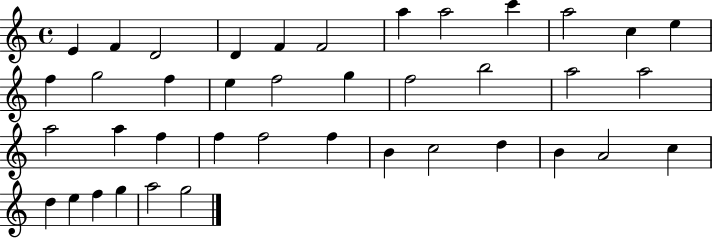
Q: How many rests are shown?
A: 0